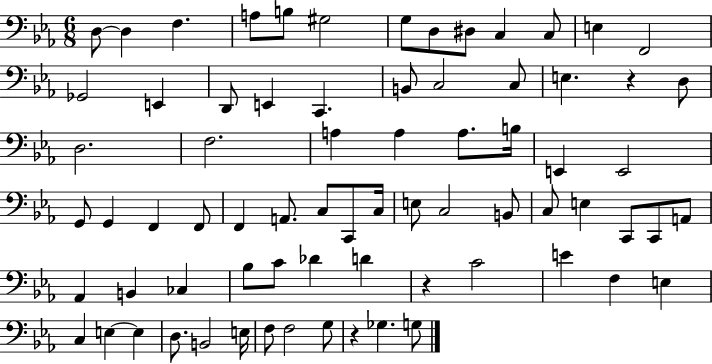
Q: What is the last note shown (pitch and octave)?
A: G3